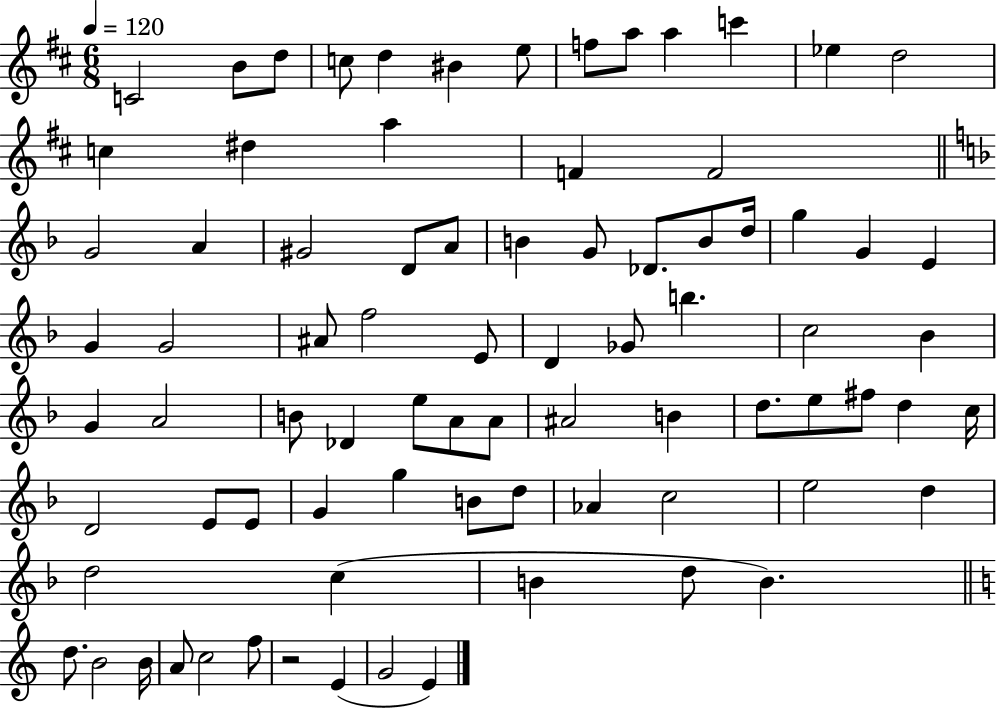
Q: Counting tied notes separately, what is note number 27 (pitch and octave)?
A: B4